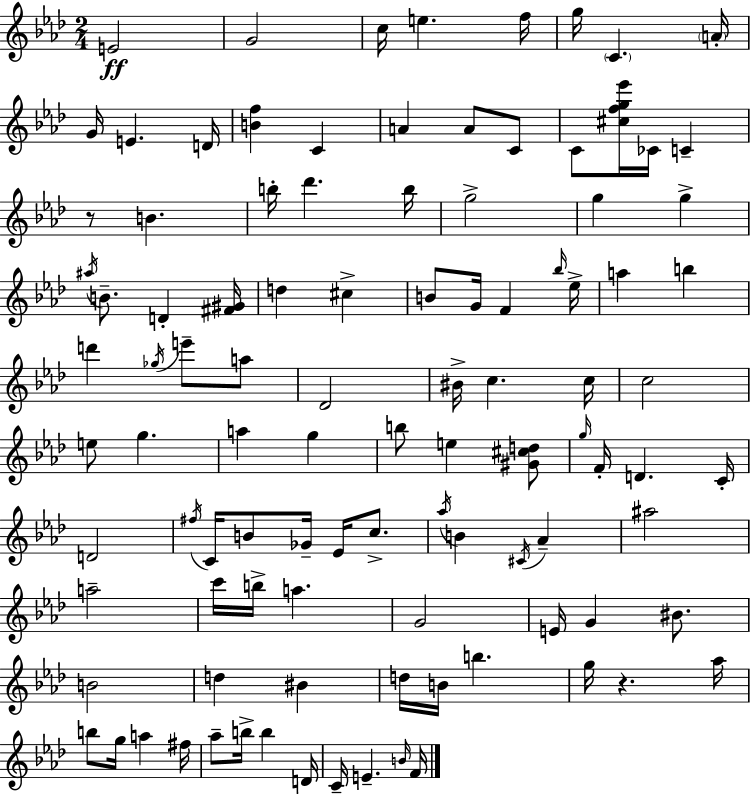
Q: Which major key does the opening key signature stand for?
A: Ab major